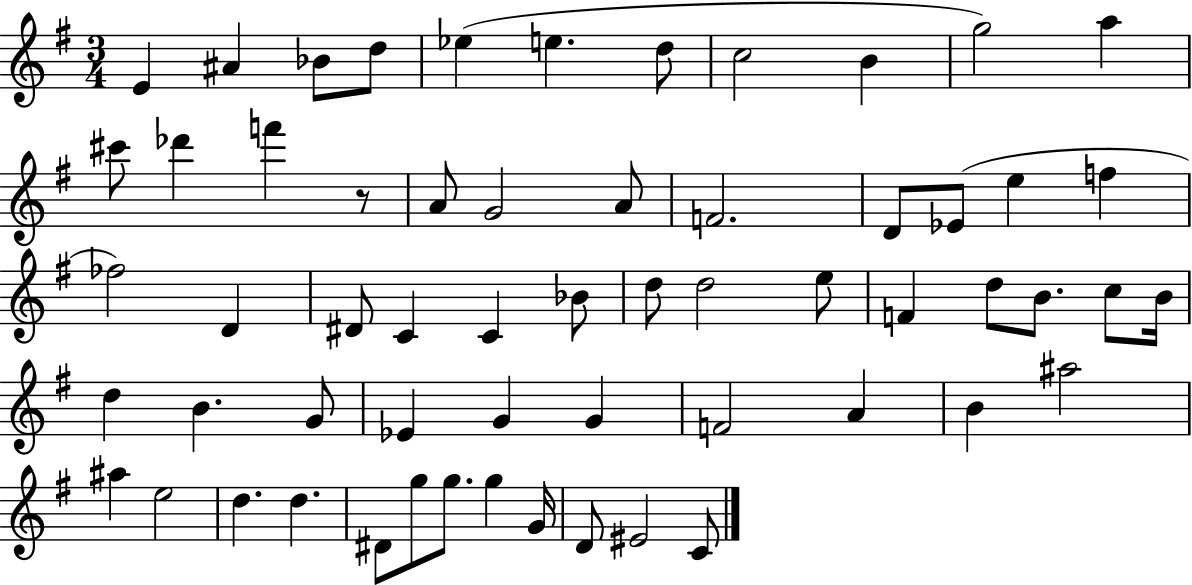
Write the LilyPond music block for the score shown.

{
  \clef treble
  \numericTimeSignature
  \time 3/4
  \key g \major
  e'4 ais'4 bes'8 d''8 | ees''4( e''4. d''8 | c''2 b'4 | g''2) a''4 | \break cis'''8 des'''4 f'''4 r8 | a'8 g'2 a'8 | f'2. | d'8 ees'8( e''4 f''4 | \break fes''2) d'4 | dis'8 c'4 c'4 bes'8 | d''8 d''2 e''8 | f'4 d''8 b'8. c''8 b'16 | \break d''4 b'4. g'8 | ees'4 g'4 g'4 | f'2 a'4 | b'4 ais''2 | \break ais''4 e''2 | d''4. d''4. | dis'8 g''8 g''8. g''4 g'16 | d'8 eis'2 c'8 | \break \bar "|."
}